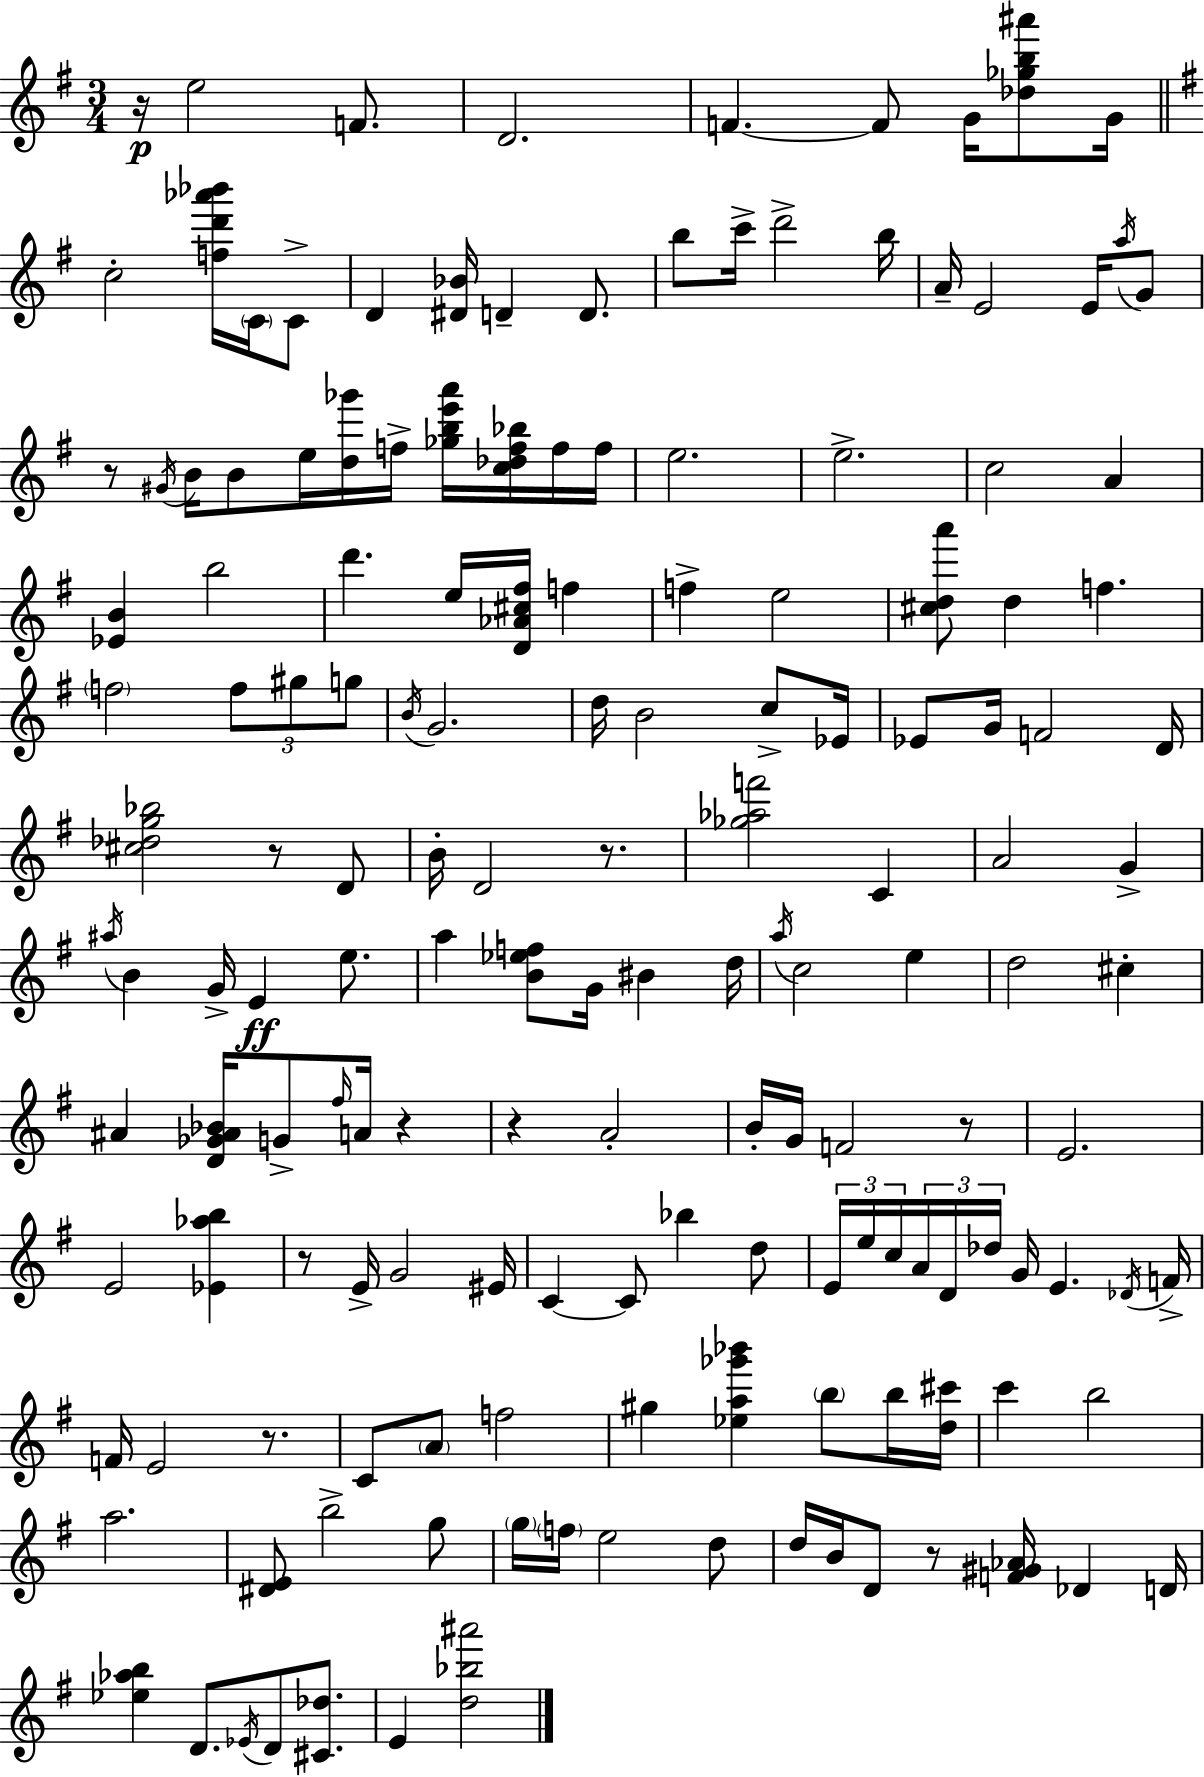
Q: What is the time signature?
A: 3/4